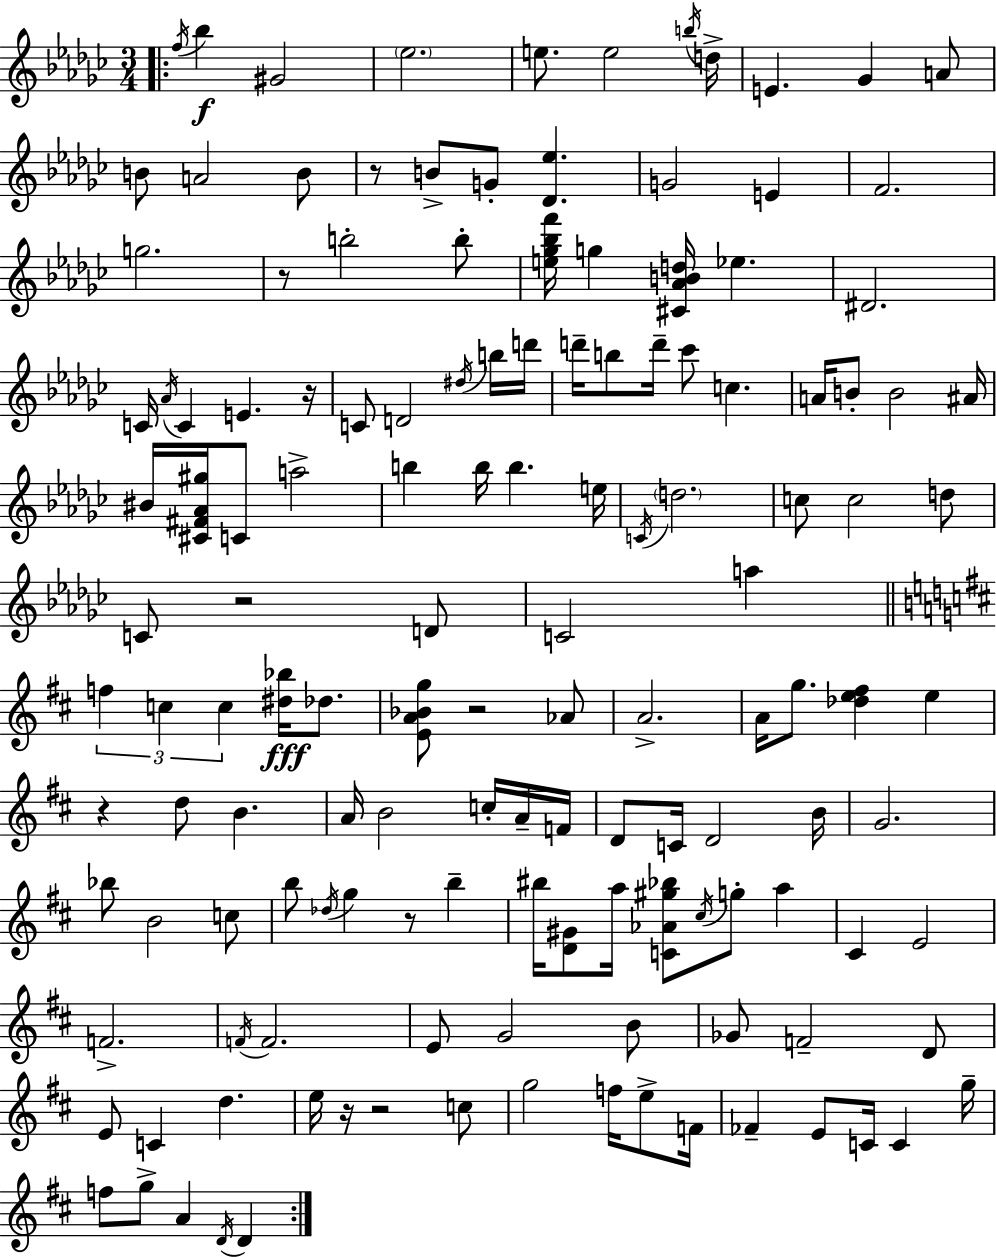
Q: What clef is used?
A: treble